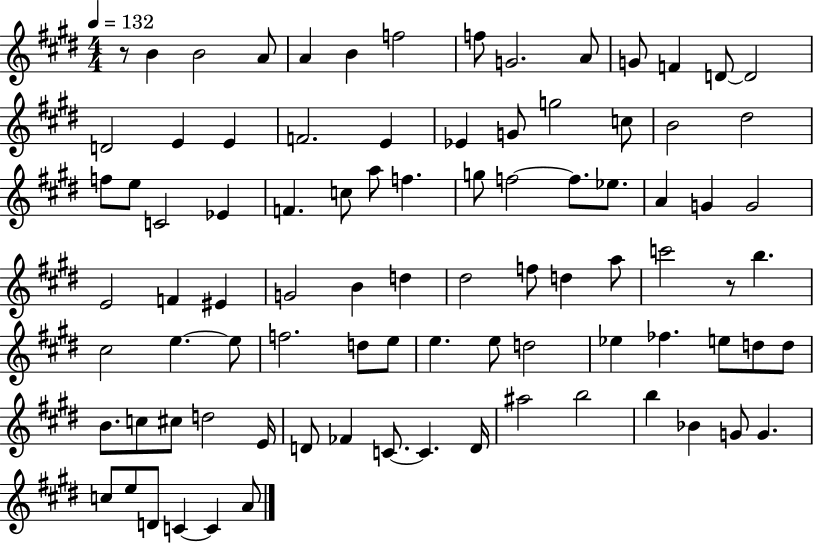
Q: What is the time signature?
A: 4/4